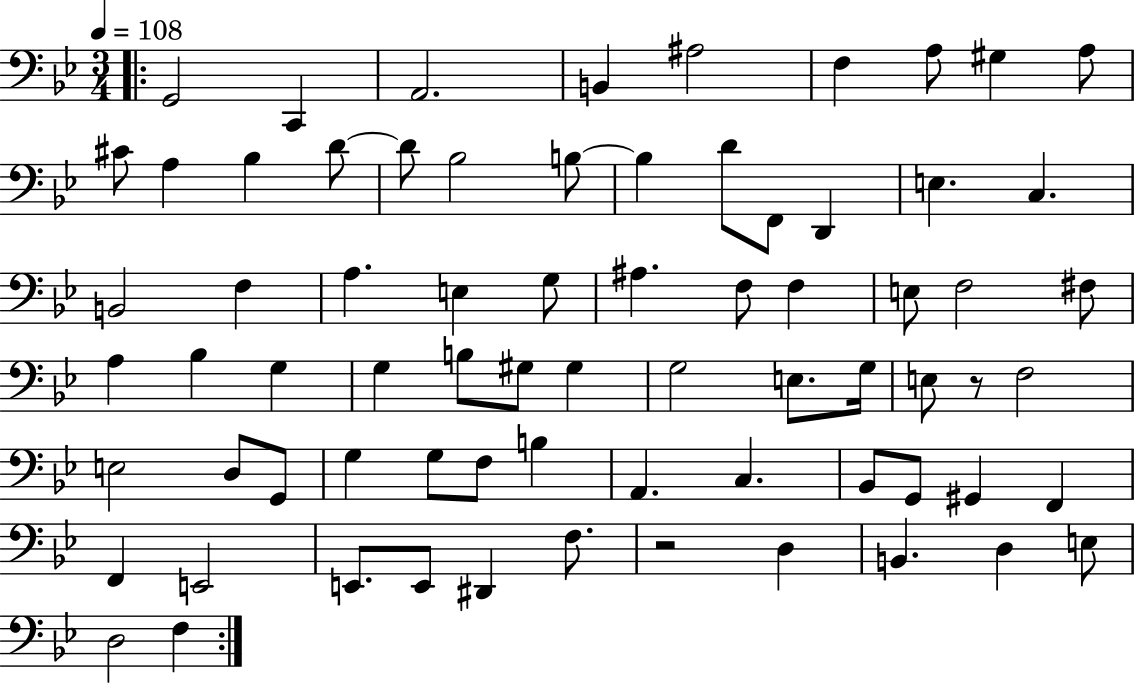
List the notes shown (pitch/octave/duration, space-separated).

G2/h C2/q A2/h. B2/q A#3/h F3/q A3/e G#3/q A3/e C#4/e A3/q Bb3/q D4/e D4/e Bb3/h B3/e B3/q D4/e F2/e D2/q E3/q. C3/q. B2/h F3/q A3/q. E3/q G3/e A#3/q. F3/e F3/q E3/e F3/h F#3/e A3/q Bb3/q G3/q G3/q B3/e G#3/e G#3/q G3/h E3/e. G3/s E3/e R/e F3/h E3/h D3/e G2/e G3/q G3/e F3/e B3/q A2/q. C3/q. Bb2/e G2/e G#2/q F2/q F2/q E2/h E2/e. E2/e D#2/q F3/e. R/h D3/q B2/q. D3/q E3/e D3/h F3/q